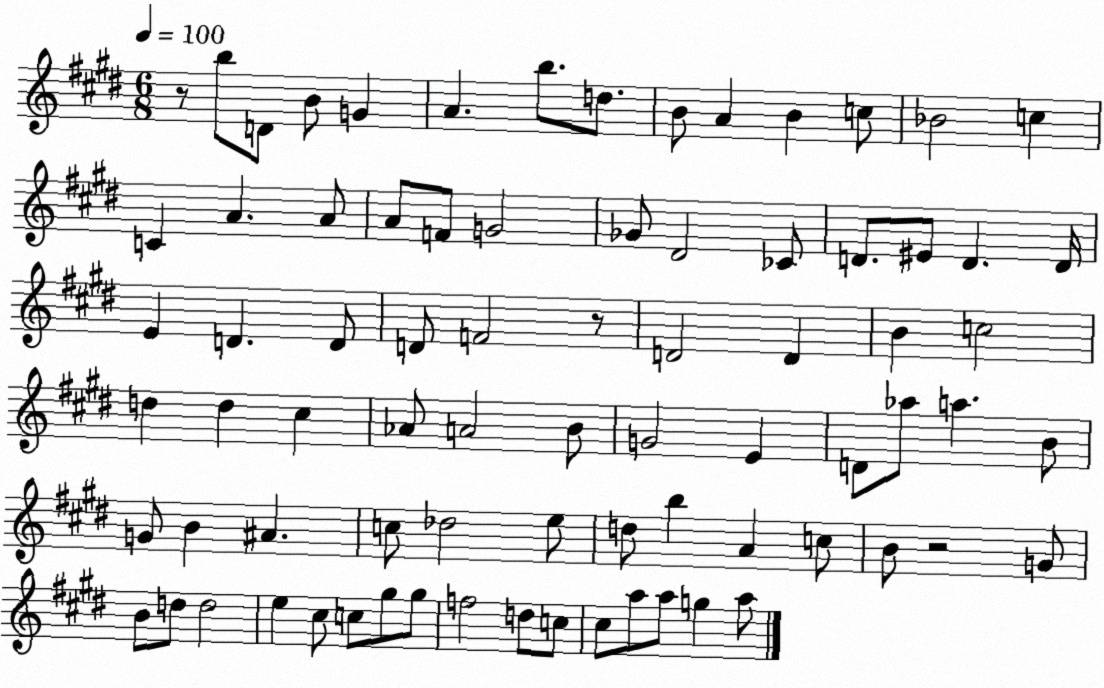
X:1
T:
M:6/8
L:1/8
Q:1/4=100
K:E
z b =D B =G2 | A3 b3/2 =d3/2 | B A2 B2 =c | _B4 =c2 |
=C2 A3 A | A =F =G4 | _G D4 _C | =D3/2 ^E =D3 =D/2 |
E2 =D3 =D | =D =F4 z | =D4 =D2 | B2 =c4 |
=d2 =d2 c2 | _A =A4 B | =G4 E2 | =D _a =a3 B |
=G B2 ^A3 | =c _d4 e | =d b2 A2 =c | B z4 =G |
B =d =d4 | e2 c =c g g | =f4 =d =c | c a a =g2 a |]